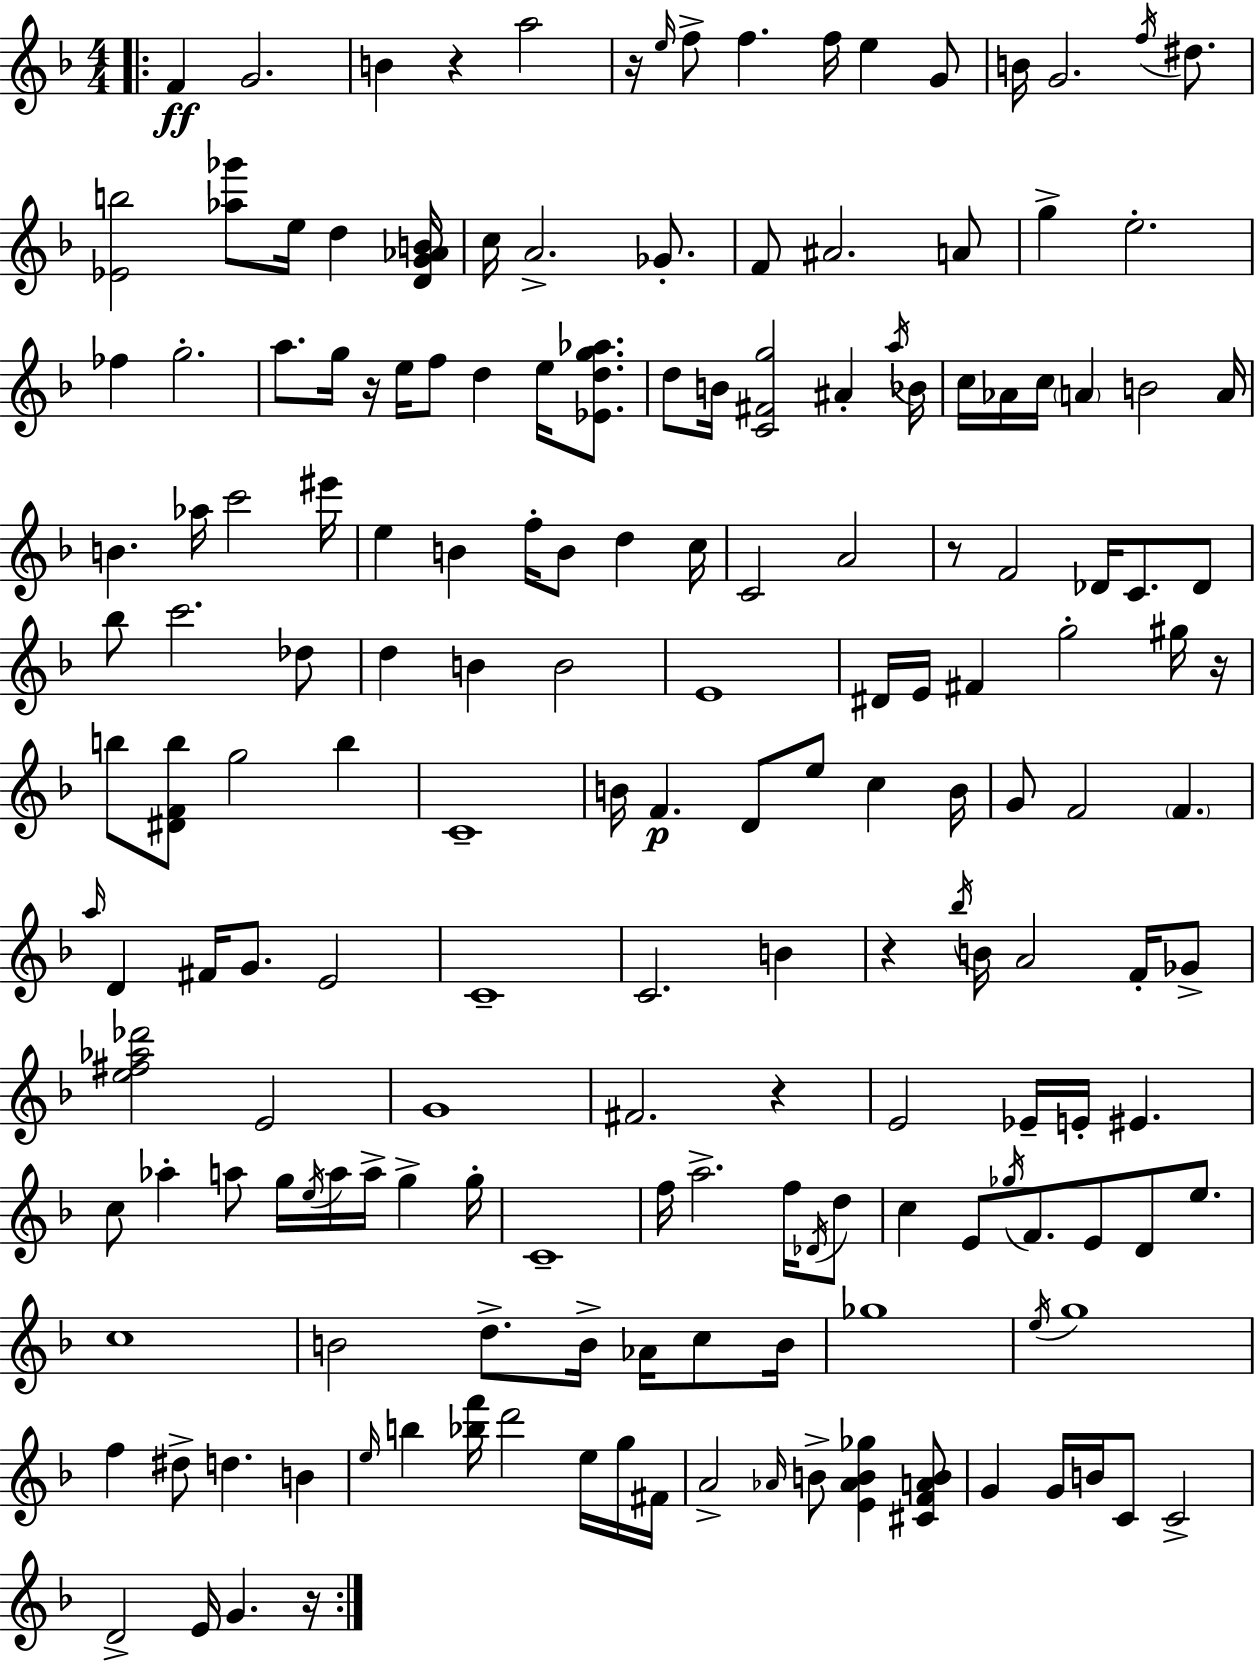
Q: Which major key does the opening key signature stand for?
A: F major